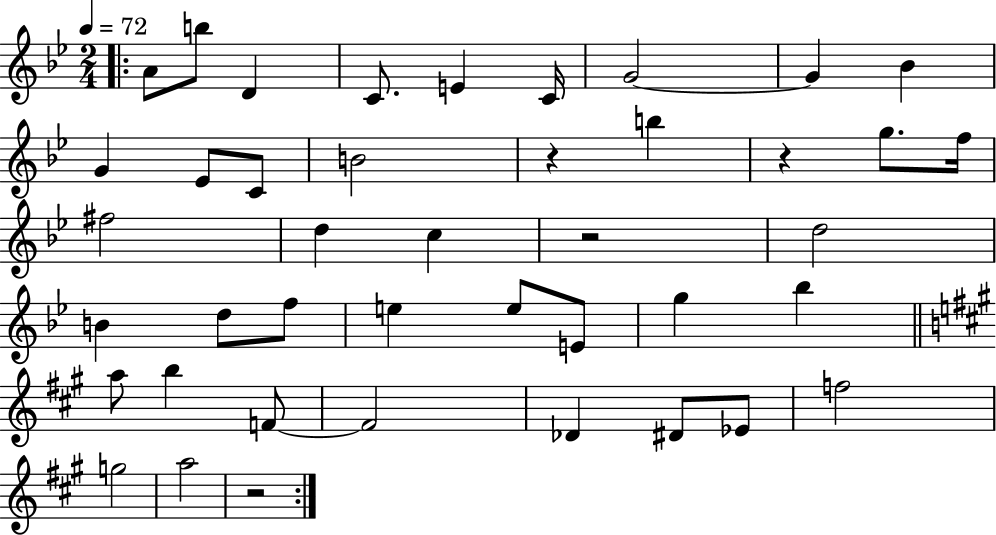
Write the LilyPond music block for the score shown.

{
  \clef treble
  \numericTimeSignature
  \time 2/4
  \key bes \major
  \tempo 4 = 72
  \repeat volta 2 { \bar ".|:" a'8 b''8 d'4 | c'8. e'4 c'16 | g'2~ | g'4 bes'4 | \break g'4 ees'8 c'8 | b'2 | r4 b''4 | r4 g''8. f''16 | \break fis''2 | d''4 c''4 | r2 | d''2 | \break b'4 d''8 f''8 | e''4 e''8 e'8 | g''4 bes''4 | \bar "||" \break \key a \major a''8 b''4 f'8~ | f'2 | des'4 dis'8 ees'8 | f''2 | \break g''2 | a''2 | r2 | }
}